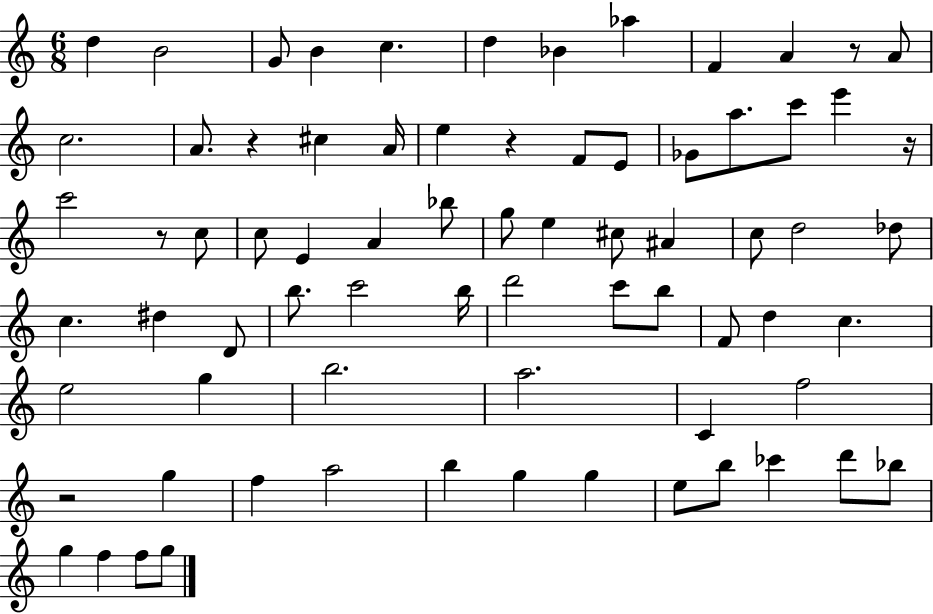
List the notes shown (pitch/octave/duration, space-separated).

D5/q B4/h G4/e B4/q C5/q. D5/q Bb4/q Ab5/q F4/q A4/q R/e A4/e C5/h. A4/e. R/q C#5/q A4/s E5/q R/q F4/e E4/e Gb4/e A5/e. C6/e E6/q R/s C6/h R/e C5/e C5/e E4/q A4/q Bb5/e G5/e E5/q C#5/e A#4/q C5/e D5/h Db5/e C5/q. D#5/q D4/e B5/e. C6/h B5/s D6/h C6/e B5/e F4/e D5/q C5/q. E5/h G5/q B5/h. A5/h. C4/q F5/h R/h G5/q F5/q A5/h B5/q G5/q G5/q E5/e B5/e Cb6/q D6/e Bb5/e G5/q F5/q F5/e G5/e